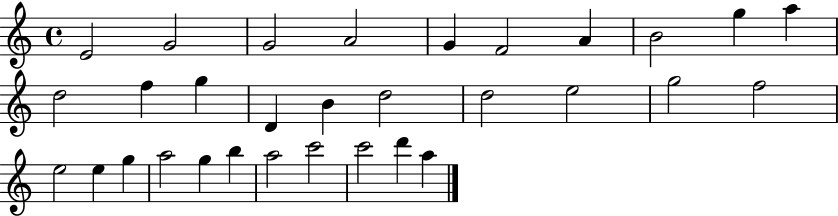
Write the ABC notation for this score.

X:1
T:
M:C
L:1/8
K:C
E4 G4 | G4 A4 | G2 F4 A2 | B4 g2 a2 |
d4 f2 g2 | D2 B2 d4 | d4 e4 | g4 f4 |
e4 e2 g2 | a4 g2 b2 | a4 c'4 | c'4 d'2 a2 |]